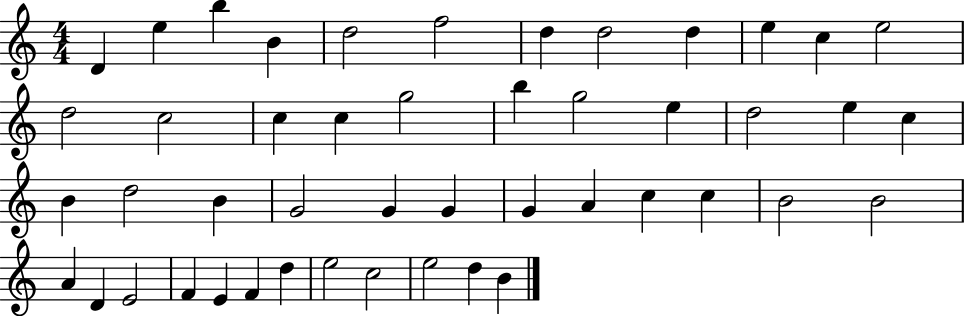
D4/q E5/q B5/q B4/q D5/h F5/h D5/q D5/h D5/q E5/q C5/q E5/h D5/h C5/h C5/q C5/q G5/h B5/q G5/h E5/q D5/h E5/q C5/q B4/q D5/h B4/q G4/h G4/q G4/q G4/q A4/q C5/q C5/q B4/h B4/h A4/q D4/q E4/h F4/q E4/q F4/q D5/q E5/h C5/h E5/h D5/q B4/q